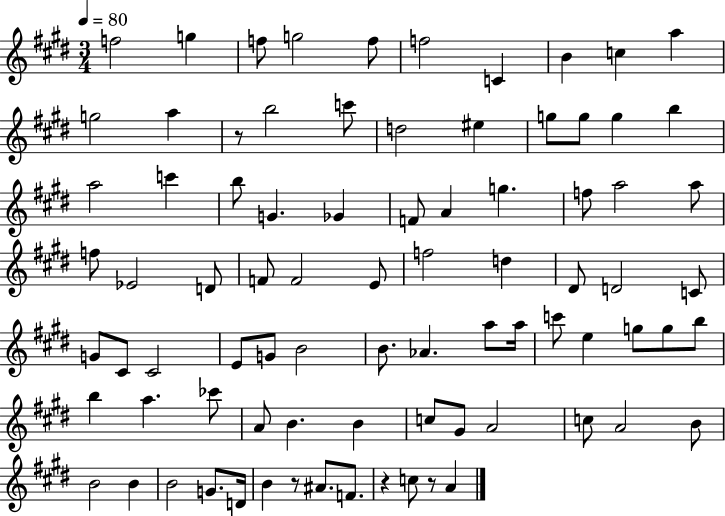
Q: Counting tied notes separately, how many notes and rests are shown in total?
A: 83